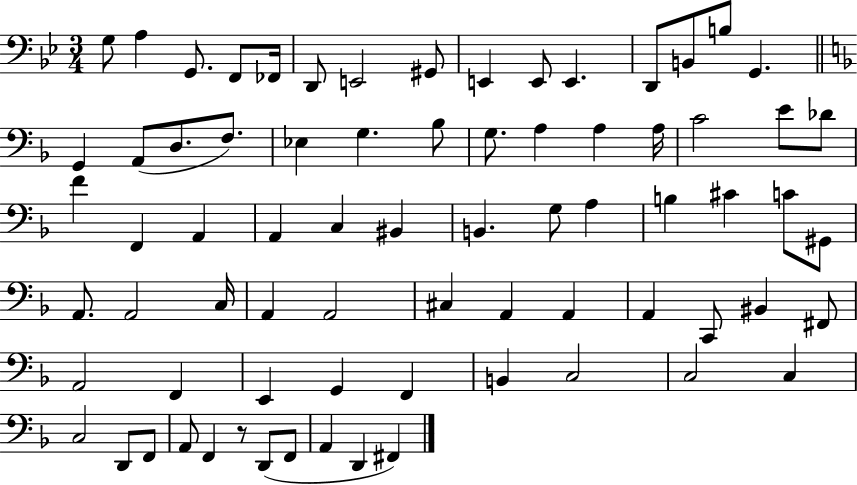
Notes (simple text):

G3/e A3/q G2/e. F2/e Fb2/s D2/e E2/h G#2/e E2/q E2/e E2/q. D2/e B2/e B3/e G2/q. G2/q A2/e D3/e. F3/e. Eb3/q G3/q. Bb3/e G3/e. A3/q A3/q A3/s C4/h E4/e Db4/e F4/q F2/q A2/q A2/q C3/q B#2/q B2/q. G3/e A3/q B3/q C#4/q C4/e G#2/e A2/e. A2/h C3/s A2/q A2/h C#3/q A2/q A2/q A2/q C2/e B#2/q F#2/e A2/h F2/q E2/q G2/q F2/q B2/q C3/h C3/h C3/q C3/h D2/e F2/e A2/e F2/q R/e D2/e F2/e A2/q D2/q F#2/q